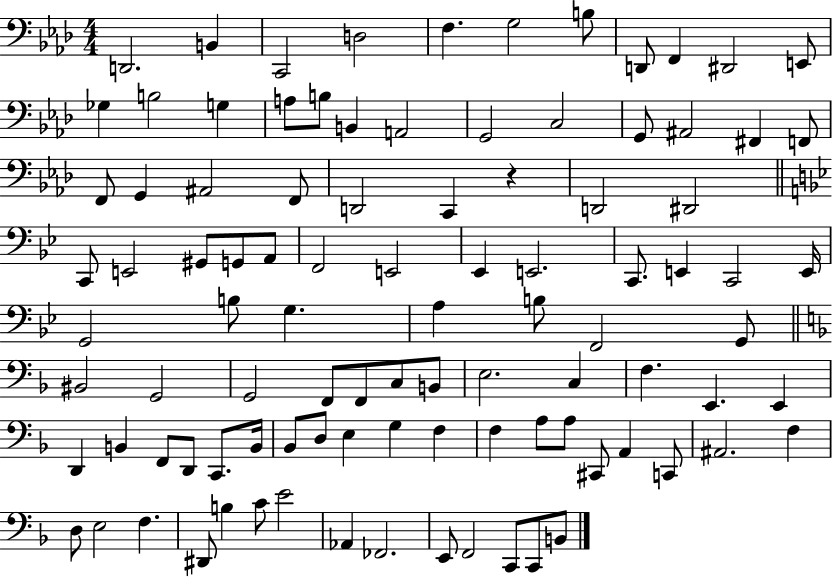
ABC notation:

X:1
T:
M:4/4
L:1/8
K:Ab clef=bass
=D,,6 =B,,2 | C,,4 =D,4 | F,3 G,4 =B, | =D,, F,,2 ^D,,4 =E,, |
_G,2 =B,4 =G,2 | =A, =B, =B,,2 =A,,4 | G,,4 C,4 | G,, ^A,,4 ^F,,2 =F,, |
F,, G,,2 ^A,,4 F,, | =D,,4 C,,2 z2 | =D,,4 ^D,,4 ||
K:Gm clef=bass
C,, =E,,4 ^G,, =G,, A,, | F,,4 =E,,4 | E,,2 =E,,6 | C,,3/2 =E,,2 C,,4 =E,,/2 |
G,,4 =B, G,3 | A,2 =B, F,,4 G,, ||
K:Dm clef=bass
^B,,4 G,,4 | G,,4 F,, F,, C, =B,, | E,6 C,2 | F,3 E,,3 E,,2 |
D,,2 =B,,2 F,, D,, C,,3/2 =B,,/2 | B,, D, E,2 G,2 F,2 | F,2 A, A, ^C,, A,,2 =C,, | ^A,,6 F,2 |
D, E,4 F,3 | ^D,, =B,2 C E4 | _A,,2 _F,,6 | E,, F,,4 C,, C,, =B,, |]